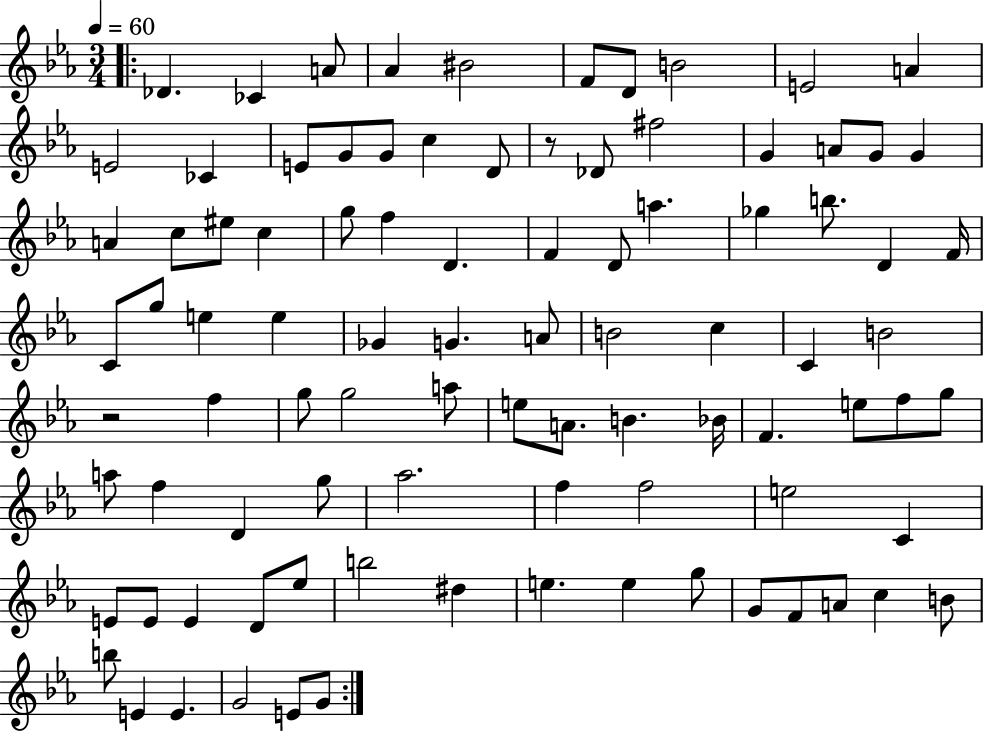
X:1
T:
M:3/4
L:1/8
Q:1/4=60
K:Eb
|: _D3 _C2 =A | A2 ^B4 | F D =B4 | =E4 =A2 |
=E4 _C2 | =E G G c2 D | z _D ^f4 | G2 =A G G2 |
=A2 c ^e c2 | g f2 D3 | F2 D =a3 | _g2 =b3/2 D2 F/2 |
C g =e2 =e2 | _G2 =G3 =A | =B4 c2 | C2 =B4 |
z4 f2 | g g4 =a | =e =A3/2 =B3 _B/2 | F3 =e f g |
=a f2 D2 g | a6 | f2 f4 | =e4 C2 |
=E =E =E2 D _e | =b4 ^d2 | =e3 =e2 g | G F =A c2 =B |
=b =E2 =E3 | G4 =E G :|